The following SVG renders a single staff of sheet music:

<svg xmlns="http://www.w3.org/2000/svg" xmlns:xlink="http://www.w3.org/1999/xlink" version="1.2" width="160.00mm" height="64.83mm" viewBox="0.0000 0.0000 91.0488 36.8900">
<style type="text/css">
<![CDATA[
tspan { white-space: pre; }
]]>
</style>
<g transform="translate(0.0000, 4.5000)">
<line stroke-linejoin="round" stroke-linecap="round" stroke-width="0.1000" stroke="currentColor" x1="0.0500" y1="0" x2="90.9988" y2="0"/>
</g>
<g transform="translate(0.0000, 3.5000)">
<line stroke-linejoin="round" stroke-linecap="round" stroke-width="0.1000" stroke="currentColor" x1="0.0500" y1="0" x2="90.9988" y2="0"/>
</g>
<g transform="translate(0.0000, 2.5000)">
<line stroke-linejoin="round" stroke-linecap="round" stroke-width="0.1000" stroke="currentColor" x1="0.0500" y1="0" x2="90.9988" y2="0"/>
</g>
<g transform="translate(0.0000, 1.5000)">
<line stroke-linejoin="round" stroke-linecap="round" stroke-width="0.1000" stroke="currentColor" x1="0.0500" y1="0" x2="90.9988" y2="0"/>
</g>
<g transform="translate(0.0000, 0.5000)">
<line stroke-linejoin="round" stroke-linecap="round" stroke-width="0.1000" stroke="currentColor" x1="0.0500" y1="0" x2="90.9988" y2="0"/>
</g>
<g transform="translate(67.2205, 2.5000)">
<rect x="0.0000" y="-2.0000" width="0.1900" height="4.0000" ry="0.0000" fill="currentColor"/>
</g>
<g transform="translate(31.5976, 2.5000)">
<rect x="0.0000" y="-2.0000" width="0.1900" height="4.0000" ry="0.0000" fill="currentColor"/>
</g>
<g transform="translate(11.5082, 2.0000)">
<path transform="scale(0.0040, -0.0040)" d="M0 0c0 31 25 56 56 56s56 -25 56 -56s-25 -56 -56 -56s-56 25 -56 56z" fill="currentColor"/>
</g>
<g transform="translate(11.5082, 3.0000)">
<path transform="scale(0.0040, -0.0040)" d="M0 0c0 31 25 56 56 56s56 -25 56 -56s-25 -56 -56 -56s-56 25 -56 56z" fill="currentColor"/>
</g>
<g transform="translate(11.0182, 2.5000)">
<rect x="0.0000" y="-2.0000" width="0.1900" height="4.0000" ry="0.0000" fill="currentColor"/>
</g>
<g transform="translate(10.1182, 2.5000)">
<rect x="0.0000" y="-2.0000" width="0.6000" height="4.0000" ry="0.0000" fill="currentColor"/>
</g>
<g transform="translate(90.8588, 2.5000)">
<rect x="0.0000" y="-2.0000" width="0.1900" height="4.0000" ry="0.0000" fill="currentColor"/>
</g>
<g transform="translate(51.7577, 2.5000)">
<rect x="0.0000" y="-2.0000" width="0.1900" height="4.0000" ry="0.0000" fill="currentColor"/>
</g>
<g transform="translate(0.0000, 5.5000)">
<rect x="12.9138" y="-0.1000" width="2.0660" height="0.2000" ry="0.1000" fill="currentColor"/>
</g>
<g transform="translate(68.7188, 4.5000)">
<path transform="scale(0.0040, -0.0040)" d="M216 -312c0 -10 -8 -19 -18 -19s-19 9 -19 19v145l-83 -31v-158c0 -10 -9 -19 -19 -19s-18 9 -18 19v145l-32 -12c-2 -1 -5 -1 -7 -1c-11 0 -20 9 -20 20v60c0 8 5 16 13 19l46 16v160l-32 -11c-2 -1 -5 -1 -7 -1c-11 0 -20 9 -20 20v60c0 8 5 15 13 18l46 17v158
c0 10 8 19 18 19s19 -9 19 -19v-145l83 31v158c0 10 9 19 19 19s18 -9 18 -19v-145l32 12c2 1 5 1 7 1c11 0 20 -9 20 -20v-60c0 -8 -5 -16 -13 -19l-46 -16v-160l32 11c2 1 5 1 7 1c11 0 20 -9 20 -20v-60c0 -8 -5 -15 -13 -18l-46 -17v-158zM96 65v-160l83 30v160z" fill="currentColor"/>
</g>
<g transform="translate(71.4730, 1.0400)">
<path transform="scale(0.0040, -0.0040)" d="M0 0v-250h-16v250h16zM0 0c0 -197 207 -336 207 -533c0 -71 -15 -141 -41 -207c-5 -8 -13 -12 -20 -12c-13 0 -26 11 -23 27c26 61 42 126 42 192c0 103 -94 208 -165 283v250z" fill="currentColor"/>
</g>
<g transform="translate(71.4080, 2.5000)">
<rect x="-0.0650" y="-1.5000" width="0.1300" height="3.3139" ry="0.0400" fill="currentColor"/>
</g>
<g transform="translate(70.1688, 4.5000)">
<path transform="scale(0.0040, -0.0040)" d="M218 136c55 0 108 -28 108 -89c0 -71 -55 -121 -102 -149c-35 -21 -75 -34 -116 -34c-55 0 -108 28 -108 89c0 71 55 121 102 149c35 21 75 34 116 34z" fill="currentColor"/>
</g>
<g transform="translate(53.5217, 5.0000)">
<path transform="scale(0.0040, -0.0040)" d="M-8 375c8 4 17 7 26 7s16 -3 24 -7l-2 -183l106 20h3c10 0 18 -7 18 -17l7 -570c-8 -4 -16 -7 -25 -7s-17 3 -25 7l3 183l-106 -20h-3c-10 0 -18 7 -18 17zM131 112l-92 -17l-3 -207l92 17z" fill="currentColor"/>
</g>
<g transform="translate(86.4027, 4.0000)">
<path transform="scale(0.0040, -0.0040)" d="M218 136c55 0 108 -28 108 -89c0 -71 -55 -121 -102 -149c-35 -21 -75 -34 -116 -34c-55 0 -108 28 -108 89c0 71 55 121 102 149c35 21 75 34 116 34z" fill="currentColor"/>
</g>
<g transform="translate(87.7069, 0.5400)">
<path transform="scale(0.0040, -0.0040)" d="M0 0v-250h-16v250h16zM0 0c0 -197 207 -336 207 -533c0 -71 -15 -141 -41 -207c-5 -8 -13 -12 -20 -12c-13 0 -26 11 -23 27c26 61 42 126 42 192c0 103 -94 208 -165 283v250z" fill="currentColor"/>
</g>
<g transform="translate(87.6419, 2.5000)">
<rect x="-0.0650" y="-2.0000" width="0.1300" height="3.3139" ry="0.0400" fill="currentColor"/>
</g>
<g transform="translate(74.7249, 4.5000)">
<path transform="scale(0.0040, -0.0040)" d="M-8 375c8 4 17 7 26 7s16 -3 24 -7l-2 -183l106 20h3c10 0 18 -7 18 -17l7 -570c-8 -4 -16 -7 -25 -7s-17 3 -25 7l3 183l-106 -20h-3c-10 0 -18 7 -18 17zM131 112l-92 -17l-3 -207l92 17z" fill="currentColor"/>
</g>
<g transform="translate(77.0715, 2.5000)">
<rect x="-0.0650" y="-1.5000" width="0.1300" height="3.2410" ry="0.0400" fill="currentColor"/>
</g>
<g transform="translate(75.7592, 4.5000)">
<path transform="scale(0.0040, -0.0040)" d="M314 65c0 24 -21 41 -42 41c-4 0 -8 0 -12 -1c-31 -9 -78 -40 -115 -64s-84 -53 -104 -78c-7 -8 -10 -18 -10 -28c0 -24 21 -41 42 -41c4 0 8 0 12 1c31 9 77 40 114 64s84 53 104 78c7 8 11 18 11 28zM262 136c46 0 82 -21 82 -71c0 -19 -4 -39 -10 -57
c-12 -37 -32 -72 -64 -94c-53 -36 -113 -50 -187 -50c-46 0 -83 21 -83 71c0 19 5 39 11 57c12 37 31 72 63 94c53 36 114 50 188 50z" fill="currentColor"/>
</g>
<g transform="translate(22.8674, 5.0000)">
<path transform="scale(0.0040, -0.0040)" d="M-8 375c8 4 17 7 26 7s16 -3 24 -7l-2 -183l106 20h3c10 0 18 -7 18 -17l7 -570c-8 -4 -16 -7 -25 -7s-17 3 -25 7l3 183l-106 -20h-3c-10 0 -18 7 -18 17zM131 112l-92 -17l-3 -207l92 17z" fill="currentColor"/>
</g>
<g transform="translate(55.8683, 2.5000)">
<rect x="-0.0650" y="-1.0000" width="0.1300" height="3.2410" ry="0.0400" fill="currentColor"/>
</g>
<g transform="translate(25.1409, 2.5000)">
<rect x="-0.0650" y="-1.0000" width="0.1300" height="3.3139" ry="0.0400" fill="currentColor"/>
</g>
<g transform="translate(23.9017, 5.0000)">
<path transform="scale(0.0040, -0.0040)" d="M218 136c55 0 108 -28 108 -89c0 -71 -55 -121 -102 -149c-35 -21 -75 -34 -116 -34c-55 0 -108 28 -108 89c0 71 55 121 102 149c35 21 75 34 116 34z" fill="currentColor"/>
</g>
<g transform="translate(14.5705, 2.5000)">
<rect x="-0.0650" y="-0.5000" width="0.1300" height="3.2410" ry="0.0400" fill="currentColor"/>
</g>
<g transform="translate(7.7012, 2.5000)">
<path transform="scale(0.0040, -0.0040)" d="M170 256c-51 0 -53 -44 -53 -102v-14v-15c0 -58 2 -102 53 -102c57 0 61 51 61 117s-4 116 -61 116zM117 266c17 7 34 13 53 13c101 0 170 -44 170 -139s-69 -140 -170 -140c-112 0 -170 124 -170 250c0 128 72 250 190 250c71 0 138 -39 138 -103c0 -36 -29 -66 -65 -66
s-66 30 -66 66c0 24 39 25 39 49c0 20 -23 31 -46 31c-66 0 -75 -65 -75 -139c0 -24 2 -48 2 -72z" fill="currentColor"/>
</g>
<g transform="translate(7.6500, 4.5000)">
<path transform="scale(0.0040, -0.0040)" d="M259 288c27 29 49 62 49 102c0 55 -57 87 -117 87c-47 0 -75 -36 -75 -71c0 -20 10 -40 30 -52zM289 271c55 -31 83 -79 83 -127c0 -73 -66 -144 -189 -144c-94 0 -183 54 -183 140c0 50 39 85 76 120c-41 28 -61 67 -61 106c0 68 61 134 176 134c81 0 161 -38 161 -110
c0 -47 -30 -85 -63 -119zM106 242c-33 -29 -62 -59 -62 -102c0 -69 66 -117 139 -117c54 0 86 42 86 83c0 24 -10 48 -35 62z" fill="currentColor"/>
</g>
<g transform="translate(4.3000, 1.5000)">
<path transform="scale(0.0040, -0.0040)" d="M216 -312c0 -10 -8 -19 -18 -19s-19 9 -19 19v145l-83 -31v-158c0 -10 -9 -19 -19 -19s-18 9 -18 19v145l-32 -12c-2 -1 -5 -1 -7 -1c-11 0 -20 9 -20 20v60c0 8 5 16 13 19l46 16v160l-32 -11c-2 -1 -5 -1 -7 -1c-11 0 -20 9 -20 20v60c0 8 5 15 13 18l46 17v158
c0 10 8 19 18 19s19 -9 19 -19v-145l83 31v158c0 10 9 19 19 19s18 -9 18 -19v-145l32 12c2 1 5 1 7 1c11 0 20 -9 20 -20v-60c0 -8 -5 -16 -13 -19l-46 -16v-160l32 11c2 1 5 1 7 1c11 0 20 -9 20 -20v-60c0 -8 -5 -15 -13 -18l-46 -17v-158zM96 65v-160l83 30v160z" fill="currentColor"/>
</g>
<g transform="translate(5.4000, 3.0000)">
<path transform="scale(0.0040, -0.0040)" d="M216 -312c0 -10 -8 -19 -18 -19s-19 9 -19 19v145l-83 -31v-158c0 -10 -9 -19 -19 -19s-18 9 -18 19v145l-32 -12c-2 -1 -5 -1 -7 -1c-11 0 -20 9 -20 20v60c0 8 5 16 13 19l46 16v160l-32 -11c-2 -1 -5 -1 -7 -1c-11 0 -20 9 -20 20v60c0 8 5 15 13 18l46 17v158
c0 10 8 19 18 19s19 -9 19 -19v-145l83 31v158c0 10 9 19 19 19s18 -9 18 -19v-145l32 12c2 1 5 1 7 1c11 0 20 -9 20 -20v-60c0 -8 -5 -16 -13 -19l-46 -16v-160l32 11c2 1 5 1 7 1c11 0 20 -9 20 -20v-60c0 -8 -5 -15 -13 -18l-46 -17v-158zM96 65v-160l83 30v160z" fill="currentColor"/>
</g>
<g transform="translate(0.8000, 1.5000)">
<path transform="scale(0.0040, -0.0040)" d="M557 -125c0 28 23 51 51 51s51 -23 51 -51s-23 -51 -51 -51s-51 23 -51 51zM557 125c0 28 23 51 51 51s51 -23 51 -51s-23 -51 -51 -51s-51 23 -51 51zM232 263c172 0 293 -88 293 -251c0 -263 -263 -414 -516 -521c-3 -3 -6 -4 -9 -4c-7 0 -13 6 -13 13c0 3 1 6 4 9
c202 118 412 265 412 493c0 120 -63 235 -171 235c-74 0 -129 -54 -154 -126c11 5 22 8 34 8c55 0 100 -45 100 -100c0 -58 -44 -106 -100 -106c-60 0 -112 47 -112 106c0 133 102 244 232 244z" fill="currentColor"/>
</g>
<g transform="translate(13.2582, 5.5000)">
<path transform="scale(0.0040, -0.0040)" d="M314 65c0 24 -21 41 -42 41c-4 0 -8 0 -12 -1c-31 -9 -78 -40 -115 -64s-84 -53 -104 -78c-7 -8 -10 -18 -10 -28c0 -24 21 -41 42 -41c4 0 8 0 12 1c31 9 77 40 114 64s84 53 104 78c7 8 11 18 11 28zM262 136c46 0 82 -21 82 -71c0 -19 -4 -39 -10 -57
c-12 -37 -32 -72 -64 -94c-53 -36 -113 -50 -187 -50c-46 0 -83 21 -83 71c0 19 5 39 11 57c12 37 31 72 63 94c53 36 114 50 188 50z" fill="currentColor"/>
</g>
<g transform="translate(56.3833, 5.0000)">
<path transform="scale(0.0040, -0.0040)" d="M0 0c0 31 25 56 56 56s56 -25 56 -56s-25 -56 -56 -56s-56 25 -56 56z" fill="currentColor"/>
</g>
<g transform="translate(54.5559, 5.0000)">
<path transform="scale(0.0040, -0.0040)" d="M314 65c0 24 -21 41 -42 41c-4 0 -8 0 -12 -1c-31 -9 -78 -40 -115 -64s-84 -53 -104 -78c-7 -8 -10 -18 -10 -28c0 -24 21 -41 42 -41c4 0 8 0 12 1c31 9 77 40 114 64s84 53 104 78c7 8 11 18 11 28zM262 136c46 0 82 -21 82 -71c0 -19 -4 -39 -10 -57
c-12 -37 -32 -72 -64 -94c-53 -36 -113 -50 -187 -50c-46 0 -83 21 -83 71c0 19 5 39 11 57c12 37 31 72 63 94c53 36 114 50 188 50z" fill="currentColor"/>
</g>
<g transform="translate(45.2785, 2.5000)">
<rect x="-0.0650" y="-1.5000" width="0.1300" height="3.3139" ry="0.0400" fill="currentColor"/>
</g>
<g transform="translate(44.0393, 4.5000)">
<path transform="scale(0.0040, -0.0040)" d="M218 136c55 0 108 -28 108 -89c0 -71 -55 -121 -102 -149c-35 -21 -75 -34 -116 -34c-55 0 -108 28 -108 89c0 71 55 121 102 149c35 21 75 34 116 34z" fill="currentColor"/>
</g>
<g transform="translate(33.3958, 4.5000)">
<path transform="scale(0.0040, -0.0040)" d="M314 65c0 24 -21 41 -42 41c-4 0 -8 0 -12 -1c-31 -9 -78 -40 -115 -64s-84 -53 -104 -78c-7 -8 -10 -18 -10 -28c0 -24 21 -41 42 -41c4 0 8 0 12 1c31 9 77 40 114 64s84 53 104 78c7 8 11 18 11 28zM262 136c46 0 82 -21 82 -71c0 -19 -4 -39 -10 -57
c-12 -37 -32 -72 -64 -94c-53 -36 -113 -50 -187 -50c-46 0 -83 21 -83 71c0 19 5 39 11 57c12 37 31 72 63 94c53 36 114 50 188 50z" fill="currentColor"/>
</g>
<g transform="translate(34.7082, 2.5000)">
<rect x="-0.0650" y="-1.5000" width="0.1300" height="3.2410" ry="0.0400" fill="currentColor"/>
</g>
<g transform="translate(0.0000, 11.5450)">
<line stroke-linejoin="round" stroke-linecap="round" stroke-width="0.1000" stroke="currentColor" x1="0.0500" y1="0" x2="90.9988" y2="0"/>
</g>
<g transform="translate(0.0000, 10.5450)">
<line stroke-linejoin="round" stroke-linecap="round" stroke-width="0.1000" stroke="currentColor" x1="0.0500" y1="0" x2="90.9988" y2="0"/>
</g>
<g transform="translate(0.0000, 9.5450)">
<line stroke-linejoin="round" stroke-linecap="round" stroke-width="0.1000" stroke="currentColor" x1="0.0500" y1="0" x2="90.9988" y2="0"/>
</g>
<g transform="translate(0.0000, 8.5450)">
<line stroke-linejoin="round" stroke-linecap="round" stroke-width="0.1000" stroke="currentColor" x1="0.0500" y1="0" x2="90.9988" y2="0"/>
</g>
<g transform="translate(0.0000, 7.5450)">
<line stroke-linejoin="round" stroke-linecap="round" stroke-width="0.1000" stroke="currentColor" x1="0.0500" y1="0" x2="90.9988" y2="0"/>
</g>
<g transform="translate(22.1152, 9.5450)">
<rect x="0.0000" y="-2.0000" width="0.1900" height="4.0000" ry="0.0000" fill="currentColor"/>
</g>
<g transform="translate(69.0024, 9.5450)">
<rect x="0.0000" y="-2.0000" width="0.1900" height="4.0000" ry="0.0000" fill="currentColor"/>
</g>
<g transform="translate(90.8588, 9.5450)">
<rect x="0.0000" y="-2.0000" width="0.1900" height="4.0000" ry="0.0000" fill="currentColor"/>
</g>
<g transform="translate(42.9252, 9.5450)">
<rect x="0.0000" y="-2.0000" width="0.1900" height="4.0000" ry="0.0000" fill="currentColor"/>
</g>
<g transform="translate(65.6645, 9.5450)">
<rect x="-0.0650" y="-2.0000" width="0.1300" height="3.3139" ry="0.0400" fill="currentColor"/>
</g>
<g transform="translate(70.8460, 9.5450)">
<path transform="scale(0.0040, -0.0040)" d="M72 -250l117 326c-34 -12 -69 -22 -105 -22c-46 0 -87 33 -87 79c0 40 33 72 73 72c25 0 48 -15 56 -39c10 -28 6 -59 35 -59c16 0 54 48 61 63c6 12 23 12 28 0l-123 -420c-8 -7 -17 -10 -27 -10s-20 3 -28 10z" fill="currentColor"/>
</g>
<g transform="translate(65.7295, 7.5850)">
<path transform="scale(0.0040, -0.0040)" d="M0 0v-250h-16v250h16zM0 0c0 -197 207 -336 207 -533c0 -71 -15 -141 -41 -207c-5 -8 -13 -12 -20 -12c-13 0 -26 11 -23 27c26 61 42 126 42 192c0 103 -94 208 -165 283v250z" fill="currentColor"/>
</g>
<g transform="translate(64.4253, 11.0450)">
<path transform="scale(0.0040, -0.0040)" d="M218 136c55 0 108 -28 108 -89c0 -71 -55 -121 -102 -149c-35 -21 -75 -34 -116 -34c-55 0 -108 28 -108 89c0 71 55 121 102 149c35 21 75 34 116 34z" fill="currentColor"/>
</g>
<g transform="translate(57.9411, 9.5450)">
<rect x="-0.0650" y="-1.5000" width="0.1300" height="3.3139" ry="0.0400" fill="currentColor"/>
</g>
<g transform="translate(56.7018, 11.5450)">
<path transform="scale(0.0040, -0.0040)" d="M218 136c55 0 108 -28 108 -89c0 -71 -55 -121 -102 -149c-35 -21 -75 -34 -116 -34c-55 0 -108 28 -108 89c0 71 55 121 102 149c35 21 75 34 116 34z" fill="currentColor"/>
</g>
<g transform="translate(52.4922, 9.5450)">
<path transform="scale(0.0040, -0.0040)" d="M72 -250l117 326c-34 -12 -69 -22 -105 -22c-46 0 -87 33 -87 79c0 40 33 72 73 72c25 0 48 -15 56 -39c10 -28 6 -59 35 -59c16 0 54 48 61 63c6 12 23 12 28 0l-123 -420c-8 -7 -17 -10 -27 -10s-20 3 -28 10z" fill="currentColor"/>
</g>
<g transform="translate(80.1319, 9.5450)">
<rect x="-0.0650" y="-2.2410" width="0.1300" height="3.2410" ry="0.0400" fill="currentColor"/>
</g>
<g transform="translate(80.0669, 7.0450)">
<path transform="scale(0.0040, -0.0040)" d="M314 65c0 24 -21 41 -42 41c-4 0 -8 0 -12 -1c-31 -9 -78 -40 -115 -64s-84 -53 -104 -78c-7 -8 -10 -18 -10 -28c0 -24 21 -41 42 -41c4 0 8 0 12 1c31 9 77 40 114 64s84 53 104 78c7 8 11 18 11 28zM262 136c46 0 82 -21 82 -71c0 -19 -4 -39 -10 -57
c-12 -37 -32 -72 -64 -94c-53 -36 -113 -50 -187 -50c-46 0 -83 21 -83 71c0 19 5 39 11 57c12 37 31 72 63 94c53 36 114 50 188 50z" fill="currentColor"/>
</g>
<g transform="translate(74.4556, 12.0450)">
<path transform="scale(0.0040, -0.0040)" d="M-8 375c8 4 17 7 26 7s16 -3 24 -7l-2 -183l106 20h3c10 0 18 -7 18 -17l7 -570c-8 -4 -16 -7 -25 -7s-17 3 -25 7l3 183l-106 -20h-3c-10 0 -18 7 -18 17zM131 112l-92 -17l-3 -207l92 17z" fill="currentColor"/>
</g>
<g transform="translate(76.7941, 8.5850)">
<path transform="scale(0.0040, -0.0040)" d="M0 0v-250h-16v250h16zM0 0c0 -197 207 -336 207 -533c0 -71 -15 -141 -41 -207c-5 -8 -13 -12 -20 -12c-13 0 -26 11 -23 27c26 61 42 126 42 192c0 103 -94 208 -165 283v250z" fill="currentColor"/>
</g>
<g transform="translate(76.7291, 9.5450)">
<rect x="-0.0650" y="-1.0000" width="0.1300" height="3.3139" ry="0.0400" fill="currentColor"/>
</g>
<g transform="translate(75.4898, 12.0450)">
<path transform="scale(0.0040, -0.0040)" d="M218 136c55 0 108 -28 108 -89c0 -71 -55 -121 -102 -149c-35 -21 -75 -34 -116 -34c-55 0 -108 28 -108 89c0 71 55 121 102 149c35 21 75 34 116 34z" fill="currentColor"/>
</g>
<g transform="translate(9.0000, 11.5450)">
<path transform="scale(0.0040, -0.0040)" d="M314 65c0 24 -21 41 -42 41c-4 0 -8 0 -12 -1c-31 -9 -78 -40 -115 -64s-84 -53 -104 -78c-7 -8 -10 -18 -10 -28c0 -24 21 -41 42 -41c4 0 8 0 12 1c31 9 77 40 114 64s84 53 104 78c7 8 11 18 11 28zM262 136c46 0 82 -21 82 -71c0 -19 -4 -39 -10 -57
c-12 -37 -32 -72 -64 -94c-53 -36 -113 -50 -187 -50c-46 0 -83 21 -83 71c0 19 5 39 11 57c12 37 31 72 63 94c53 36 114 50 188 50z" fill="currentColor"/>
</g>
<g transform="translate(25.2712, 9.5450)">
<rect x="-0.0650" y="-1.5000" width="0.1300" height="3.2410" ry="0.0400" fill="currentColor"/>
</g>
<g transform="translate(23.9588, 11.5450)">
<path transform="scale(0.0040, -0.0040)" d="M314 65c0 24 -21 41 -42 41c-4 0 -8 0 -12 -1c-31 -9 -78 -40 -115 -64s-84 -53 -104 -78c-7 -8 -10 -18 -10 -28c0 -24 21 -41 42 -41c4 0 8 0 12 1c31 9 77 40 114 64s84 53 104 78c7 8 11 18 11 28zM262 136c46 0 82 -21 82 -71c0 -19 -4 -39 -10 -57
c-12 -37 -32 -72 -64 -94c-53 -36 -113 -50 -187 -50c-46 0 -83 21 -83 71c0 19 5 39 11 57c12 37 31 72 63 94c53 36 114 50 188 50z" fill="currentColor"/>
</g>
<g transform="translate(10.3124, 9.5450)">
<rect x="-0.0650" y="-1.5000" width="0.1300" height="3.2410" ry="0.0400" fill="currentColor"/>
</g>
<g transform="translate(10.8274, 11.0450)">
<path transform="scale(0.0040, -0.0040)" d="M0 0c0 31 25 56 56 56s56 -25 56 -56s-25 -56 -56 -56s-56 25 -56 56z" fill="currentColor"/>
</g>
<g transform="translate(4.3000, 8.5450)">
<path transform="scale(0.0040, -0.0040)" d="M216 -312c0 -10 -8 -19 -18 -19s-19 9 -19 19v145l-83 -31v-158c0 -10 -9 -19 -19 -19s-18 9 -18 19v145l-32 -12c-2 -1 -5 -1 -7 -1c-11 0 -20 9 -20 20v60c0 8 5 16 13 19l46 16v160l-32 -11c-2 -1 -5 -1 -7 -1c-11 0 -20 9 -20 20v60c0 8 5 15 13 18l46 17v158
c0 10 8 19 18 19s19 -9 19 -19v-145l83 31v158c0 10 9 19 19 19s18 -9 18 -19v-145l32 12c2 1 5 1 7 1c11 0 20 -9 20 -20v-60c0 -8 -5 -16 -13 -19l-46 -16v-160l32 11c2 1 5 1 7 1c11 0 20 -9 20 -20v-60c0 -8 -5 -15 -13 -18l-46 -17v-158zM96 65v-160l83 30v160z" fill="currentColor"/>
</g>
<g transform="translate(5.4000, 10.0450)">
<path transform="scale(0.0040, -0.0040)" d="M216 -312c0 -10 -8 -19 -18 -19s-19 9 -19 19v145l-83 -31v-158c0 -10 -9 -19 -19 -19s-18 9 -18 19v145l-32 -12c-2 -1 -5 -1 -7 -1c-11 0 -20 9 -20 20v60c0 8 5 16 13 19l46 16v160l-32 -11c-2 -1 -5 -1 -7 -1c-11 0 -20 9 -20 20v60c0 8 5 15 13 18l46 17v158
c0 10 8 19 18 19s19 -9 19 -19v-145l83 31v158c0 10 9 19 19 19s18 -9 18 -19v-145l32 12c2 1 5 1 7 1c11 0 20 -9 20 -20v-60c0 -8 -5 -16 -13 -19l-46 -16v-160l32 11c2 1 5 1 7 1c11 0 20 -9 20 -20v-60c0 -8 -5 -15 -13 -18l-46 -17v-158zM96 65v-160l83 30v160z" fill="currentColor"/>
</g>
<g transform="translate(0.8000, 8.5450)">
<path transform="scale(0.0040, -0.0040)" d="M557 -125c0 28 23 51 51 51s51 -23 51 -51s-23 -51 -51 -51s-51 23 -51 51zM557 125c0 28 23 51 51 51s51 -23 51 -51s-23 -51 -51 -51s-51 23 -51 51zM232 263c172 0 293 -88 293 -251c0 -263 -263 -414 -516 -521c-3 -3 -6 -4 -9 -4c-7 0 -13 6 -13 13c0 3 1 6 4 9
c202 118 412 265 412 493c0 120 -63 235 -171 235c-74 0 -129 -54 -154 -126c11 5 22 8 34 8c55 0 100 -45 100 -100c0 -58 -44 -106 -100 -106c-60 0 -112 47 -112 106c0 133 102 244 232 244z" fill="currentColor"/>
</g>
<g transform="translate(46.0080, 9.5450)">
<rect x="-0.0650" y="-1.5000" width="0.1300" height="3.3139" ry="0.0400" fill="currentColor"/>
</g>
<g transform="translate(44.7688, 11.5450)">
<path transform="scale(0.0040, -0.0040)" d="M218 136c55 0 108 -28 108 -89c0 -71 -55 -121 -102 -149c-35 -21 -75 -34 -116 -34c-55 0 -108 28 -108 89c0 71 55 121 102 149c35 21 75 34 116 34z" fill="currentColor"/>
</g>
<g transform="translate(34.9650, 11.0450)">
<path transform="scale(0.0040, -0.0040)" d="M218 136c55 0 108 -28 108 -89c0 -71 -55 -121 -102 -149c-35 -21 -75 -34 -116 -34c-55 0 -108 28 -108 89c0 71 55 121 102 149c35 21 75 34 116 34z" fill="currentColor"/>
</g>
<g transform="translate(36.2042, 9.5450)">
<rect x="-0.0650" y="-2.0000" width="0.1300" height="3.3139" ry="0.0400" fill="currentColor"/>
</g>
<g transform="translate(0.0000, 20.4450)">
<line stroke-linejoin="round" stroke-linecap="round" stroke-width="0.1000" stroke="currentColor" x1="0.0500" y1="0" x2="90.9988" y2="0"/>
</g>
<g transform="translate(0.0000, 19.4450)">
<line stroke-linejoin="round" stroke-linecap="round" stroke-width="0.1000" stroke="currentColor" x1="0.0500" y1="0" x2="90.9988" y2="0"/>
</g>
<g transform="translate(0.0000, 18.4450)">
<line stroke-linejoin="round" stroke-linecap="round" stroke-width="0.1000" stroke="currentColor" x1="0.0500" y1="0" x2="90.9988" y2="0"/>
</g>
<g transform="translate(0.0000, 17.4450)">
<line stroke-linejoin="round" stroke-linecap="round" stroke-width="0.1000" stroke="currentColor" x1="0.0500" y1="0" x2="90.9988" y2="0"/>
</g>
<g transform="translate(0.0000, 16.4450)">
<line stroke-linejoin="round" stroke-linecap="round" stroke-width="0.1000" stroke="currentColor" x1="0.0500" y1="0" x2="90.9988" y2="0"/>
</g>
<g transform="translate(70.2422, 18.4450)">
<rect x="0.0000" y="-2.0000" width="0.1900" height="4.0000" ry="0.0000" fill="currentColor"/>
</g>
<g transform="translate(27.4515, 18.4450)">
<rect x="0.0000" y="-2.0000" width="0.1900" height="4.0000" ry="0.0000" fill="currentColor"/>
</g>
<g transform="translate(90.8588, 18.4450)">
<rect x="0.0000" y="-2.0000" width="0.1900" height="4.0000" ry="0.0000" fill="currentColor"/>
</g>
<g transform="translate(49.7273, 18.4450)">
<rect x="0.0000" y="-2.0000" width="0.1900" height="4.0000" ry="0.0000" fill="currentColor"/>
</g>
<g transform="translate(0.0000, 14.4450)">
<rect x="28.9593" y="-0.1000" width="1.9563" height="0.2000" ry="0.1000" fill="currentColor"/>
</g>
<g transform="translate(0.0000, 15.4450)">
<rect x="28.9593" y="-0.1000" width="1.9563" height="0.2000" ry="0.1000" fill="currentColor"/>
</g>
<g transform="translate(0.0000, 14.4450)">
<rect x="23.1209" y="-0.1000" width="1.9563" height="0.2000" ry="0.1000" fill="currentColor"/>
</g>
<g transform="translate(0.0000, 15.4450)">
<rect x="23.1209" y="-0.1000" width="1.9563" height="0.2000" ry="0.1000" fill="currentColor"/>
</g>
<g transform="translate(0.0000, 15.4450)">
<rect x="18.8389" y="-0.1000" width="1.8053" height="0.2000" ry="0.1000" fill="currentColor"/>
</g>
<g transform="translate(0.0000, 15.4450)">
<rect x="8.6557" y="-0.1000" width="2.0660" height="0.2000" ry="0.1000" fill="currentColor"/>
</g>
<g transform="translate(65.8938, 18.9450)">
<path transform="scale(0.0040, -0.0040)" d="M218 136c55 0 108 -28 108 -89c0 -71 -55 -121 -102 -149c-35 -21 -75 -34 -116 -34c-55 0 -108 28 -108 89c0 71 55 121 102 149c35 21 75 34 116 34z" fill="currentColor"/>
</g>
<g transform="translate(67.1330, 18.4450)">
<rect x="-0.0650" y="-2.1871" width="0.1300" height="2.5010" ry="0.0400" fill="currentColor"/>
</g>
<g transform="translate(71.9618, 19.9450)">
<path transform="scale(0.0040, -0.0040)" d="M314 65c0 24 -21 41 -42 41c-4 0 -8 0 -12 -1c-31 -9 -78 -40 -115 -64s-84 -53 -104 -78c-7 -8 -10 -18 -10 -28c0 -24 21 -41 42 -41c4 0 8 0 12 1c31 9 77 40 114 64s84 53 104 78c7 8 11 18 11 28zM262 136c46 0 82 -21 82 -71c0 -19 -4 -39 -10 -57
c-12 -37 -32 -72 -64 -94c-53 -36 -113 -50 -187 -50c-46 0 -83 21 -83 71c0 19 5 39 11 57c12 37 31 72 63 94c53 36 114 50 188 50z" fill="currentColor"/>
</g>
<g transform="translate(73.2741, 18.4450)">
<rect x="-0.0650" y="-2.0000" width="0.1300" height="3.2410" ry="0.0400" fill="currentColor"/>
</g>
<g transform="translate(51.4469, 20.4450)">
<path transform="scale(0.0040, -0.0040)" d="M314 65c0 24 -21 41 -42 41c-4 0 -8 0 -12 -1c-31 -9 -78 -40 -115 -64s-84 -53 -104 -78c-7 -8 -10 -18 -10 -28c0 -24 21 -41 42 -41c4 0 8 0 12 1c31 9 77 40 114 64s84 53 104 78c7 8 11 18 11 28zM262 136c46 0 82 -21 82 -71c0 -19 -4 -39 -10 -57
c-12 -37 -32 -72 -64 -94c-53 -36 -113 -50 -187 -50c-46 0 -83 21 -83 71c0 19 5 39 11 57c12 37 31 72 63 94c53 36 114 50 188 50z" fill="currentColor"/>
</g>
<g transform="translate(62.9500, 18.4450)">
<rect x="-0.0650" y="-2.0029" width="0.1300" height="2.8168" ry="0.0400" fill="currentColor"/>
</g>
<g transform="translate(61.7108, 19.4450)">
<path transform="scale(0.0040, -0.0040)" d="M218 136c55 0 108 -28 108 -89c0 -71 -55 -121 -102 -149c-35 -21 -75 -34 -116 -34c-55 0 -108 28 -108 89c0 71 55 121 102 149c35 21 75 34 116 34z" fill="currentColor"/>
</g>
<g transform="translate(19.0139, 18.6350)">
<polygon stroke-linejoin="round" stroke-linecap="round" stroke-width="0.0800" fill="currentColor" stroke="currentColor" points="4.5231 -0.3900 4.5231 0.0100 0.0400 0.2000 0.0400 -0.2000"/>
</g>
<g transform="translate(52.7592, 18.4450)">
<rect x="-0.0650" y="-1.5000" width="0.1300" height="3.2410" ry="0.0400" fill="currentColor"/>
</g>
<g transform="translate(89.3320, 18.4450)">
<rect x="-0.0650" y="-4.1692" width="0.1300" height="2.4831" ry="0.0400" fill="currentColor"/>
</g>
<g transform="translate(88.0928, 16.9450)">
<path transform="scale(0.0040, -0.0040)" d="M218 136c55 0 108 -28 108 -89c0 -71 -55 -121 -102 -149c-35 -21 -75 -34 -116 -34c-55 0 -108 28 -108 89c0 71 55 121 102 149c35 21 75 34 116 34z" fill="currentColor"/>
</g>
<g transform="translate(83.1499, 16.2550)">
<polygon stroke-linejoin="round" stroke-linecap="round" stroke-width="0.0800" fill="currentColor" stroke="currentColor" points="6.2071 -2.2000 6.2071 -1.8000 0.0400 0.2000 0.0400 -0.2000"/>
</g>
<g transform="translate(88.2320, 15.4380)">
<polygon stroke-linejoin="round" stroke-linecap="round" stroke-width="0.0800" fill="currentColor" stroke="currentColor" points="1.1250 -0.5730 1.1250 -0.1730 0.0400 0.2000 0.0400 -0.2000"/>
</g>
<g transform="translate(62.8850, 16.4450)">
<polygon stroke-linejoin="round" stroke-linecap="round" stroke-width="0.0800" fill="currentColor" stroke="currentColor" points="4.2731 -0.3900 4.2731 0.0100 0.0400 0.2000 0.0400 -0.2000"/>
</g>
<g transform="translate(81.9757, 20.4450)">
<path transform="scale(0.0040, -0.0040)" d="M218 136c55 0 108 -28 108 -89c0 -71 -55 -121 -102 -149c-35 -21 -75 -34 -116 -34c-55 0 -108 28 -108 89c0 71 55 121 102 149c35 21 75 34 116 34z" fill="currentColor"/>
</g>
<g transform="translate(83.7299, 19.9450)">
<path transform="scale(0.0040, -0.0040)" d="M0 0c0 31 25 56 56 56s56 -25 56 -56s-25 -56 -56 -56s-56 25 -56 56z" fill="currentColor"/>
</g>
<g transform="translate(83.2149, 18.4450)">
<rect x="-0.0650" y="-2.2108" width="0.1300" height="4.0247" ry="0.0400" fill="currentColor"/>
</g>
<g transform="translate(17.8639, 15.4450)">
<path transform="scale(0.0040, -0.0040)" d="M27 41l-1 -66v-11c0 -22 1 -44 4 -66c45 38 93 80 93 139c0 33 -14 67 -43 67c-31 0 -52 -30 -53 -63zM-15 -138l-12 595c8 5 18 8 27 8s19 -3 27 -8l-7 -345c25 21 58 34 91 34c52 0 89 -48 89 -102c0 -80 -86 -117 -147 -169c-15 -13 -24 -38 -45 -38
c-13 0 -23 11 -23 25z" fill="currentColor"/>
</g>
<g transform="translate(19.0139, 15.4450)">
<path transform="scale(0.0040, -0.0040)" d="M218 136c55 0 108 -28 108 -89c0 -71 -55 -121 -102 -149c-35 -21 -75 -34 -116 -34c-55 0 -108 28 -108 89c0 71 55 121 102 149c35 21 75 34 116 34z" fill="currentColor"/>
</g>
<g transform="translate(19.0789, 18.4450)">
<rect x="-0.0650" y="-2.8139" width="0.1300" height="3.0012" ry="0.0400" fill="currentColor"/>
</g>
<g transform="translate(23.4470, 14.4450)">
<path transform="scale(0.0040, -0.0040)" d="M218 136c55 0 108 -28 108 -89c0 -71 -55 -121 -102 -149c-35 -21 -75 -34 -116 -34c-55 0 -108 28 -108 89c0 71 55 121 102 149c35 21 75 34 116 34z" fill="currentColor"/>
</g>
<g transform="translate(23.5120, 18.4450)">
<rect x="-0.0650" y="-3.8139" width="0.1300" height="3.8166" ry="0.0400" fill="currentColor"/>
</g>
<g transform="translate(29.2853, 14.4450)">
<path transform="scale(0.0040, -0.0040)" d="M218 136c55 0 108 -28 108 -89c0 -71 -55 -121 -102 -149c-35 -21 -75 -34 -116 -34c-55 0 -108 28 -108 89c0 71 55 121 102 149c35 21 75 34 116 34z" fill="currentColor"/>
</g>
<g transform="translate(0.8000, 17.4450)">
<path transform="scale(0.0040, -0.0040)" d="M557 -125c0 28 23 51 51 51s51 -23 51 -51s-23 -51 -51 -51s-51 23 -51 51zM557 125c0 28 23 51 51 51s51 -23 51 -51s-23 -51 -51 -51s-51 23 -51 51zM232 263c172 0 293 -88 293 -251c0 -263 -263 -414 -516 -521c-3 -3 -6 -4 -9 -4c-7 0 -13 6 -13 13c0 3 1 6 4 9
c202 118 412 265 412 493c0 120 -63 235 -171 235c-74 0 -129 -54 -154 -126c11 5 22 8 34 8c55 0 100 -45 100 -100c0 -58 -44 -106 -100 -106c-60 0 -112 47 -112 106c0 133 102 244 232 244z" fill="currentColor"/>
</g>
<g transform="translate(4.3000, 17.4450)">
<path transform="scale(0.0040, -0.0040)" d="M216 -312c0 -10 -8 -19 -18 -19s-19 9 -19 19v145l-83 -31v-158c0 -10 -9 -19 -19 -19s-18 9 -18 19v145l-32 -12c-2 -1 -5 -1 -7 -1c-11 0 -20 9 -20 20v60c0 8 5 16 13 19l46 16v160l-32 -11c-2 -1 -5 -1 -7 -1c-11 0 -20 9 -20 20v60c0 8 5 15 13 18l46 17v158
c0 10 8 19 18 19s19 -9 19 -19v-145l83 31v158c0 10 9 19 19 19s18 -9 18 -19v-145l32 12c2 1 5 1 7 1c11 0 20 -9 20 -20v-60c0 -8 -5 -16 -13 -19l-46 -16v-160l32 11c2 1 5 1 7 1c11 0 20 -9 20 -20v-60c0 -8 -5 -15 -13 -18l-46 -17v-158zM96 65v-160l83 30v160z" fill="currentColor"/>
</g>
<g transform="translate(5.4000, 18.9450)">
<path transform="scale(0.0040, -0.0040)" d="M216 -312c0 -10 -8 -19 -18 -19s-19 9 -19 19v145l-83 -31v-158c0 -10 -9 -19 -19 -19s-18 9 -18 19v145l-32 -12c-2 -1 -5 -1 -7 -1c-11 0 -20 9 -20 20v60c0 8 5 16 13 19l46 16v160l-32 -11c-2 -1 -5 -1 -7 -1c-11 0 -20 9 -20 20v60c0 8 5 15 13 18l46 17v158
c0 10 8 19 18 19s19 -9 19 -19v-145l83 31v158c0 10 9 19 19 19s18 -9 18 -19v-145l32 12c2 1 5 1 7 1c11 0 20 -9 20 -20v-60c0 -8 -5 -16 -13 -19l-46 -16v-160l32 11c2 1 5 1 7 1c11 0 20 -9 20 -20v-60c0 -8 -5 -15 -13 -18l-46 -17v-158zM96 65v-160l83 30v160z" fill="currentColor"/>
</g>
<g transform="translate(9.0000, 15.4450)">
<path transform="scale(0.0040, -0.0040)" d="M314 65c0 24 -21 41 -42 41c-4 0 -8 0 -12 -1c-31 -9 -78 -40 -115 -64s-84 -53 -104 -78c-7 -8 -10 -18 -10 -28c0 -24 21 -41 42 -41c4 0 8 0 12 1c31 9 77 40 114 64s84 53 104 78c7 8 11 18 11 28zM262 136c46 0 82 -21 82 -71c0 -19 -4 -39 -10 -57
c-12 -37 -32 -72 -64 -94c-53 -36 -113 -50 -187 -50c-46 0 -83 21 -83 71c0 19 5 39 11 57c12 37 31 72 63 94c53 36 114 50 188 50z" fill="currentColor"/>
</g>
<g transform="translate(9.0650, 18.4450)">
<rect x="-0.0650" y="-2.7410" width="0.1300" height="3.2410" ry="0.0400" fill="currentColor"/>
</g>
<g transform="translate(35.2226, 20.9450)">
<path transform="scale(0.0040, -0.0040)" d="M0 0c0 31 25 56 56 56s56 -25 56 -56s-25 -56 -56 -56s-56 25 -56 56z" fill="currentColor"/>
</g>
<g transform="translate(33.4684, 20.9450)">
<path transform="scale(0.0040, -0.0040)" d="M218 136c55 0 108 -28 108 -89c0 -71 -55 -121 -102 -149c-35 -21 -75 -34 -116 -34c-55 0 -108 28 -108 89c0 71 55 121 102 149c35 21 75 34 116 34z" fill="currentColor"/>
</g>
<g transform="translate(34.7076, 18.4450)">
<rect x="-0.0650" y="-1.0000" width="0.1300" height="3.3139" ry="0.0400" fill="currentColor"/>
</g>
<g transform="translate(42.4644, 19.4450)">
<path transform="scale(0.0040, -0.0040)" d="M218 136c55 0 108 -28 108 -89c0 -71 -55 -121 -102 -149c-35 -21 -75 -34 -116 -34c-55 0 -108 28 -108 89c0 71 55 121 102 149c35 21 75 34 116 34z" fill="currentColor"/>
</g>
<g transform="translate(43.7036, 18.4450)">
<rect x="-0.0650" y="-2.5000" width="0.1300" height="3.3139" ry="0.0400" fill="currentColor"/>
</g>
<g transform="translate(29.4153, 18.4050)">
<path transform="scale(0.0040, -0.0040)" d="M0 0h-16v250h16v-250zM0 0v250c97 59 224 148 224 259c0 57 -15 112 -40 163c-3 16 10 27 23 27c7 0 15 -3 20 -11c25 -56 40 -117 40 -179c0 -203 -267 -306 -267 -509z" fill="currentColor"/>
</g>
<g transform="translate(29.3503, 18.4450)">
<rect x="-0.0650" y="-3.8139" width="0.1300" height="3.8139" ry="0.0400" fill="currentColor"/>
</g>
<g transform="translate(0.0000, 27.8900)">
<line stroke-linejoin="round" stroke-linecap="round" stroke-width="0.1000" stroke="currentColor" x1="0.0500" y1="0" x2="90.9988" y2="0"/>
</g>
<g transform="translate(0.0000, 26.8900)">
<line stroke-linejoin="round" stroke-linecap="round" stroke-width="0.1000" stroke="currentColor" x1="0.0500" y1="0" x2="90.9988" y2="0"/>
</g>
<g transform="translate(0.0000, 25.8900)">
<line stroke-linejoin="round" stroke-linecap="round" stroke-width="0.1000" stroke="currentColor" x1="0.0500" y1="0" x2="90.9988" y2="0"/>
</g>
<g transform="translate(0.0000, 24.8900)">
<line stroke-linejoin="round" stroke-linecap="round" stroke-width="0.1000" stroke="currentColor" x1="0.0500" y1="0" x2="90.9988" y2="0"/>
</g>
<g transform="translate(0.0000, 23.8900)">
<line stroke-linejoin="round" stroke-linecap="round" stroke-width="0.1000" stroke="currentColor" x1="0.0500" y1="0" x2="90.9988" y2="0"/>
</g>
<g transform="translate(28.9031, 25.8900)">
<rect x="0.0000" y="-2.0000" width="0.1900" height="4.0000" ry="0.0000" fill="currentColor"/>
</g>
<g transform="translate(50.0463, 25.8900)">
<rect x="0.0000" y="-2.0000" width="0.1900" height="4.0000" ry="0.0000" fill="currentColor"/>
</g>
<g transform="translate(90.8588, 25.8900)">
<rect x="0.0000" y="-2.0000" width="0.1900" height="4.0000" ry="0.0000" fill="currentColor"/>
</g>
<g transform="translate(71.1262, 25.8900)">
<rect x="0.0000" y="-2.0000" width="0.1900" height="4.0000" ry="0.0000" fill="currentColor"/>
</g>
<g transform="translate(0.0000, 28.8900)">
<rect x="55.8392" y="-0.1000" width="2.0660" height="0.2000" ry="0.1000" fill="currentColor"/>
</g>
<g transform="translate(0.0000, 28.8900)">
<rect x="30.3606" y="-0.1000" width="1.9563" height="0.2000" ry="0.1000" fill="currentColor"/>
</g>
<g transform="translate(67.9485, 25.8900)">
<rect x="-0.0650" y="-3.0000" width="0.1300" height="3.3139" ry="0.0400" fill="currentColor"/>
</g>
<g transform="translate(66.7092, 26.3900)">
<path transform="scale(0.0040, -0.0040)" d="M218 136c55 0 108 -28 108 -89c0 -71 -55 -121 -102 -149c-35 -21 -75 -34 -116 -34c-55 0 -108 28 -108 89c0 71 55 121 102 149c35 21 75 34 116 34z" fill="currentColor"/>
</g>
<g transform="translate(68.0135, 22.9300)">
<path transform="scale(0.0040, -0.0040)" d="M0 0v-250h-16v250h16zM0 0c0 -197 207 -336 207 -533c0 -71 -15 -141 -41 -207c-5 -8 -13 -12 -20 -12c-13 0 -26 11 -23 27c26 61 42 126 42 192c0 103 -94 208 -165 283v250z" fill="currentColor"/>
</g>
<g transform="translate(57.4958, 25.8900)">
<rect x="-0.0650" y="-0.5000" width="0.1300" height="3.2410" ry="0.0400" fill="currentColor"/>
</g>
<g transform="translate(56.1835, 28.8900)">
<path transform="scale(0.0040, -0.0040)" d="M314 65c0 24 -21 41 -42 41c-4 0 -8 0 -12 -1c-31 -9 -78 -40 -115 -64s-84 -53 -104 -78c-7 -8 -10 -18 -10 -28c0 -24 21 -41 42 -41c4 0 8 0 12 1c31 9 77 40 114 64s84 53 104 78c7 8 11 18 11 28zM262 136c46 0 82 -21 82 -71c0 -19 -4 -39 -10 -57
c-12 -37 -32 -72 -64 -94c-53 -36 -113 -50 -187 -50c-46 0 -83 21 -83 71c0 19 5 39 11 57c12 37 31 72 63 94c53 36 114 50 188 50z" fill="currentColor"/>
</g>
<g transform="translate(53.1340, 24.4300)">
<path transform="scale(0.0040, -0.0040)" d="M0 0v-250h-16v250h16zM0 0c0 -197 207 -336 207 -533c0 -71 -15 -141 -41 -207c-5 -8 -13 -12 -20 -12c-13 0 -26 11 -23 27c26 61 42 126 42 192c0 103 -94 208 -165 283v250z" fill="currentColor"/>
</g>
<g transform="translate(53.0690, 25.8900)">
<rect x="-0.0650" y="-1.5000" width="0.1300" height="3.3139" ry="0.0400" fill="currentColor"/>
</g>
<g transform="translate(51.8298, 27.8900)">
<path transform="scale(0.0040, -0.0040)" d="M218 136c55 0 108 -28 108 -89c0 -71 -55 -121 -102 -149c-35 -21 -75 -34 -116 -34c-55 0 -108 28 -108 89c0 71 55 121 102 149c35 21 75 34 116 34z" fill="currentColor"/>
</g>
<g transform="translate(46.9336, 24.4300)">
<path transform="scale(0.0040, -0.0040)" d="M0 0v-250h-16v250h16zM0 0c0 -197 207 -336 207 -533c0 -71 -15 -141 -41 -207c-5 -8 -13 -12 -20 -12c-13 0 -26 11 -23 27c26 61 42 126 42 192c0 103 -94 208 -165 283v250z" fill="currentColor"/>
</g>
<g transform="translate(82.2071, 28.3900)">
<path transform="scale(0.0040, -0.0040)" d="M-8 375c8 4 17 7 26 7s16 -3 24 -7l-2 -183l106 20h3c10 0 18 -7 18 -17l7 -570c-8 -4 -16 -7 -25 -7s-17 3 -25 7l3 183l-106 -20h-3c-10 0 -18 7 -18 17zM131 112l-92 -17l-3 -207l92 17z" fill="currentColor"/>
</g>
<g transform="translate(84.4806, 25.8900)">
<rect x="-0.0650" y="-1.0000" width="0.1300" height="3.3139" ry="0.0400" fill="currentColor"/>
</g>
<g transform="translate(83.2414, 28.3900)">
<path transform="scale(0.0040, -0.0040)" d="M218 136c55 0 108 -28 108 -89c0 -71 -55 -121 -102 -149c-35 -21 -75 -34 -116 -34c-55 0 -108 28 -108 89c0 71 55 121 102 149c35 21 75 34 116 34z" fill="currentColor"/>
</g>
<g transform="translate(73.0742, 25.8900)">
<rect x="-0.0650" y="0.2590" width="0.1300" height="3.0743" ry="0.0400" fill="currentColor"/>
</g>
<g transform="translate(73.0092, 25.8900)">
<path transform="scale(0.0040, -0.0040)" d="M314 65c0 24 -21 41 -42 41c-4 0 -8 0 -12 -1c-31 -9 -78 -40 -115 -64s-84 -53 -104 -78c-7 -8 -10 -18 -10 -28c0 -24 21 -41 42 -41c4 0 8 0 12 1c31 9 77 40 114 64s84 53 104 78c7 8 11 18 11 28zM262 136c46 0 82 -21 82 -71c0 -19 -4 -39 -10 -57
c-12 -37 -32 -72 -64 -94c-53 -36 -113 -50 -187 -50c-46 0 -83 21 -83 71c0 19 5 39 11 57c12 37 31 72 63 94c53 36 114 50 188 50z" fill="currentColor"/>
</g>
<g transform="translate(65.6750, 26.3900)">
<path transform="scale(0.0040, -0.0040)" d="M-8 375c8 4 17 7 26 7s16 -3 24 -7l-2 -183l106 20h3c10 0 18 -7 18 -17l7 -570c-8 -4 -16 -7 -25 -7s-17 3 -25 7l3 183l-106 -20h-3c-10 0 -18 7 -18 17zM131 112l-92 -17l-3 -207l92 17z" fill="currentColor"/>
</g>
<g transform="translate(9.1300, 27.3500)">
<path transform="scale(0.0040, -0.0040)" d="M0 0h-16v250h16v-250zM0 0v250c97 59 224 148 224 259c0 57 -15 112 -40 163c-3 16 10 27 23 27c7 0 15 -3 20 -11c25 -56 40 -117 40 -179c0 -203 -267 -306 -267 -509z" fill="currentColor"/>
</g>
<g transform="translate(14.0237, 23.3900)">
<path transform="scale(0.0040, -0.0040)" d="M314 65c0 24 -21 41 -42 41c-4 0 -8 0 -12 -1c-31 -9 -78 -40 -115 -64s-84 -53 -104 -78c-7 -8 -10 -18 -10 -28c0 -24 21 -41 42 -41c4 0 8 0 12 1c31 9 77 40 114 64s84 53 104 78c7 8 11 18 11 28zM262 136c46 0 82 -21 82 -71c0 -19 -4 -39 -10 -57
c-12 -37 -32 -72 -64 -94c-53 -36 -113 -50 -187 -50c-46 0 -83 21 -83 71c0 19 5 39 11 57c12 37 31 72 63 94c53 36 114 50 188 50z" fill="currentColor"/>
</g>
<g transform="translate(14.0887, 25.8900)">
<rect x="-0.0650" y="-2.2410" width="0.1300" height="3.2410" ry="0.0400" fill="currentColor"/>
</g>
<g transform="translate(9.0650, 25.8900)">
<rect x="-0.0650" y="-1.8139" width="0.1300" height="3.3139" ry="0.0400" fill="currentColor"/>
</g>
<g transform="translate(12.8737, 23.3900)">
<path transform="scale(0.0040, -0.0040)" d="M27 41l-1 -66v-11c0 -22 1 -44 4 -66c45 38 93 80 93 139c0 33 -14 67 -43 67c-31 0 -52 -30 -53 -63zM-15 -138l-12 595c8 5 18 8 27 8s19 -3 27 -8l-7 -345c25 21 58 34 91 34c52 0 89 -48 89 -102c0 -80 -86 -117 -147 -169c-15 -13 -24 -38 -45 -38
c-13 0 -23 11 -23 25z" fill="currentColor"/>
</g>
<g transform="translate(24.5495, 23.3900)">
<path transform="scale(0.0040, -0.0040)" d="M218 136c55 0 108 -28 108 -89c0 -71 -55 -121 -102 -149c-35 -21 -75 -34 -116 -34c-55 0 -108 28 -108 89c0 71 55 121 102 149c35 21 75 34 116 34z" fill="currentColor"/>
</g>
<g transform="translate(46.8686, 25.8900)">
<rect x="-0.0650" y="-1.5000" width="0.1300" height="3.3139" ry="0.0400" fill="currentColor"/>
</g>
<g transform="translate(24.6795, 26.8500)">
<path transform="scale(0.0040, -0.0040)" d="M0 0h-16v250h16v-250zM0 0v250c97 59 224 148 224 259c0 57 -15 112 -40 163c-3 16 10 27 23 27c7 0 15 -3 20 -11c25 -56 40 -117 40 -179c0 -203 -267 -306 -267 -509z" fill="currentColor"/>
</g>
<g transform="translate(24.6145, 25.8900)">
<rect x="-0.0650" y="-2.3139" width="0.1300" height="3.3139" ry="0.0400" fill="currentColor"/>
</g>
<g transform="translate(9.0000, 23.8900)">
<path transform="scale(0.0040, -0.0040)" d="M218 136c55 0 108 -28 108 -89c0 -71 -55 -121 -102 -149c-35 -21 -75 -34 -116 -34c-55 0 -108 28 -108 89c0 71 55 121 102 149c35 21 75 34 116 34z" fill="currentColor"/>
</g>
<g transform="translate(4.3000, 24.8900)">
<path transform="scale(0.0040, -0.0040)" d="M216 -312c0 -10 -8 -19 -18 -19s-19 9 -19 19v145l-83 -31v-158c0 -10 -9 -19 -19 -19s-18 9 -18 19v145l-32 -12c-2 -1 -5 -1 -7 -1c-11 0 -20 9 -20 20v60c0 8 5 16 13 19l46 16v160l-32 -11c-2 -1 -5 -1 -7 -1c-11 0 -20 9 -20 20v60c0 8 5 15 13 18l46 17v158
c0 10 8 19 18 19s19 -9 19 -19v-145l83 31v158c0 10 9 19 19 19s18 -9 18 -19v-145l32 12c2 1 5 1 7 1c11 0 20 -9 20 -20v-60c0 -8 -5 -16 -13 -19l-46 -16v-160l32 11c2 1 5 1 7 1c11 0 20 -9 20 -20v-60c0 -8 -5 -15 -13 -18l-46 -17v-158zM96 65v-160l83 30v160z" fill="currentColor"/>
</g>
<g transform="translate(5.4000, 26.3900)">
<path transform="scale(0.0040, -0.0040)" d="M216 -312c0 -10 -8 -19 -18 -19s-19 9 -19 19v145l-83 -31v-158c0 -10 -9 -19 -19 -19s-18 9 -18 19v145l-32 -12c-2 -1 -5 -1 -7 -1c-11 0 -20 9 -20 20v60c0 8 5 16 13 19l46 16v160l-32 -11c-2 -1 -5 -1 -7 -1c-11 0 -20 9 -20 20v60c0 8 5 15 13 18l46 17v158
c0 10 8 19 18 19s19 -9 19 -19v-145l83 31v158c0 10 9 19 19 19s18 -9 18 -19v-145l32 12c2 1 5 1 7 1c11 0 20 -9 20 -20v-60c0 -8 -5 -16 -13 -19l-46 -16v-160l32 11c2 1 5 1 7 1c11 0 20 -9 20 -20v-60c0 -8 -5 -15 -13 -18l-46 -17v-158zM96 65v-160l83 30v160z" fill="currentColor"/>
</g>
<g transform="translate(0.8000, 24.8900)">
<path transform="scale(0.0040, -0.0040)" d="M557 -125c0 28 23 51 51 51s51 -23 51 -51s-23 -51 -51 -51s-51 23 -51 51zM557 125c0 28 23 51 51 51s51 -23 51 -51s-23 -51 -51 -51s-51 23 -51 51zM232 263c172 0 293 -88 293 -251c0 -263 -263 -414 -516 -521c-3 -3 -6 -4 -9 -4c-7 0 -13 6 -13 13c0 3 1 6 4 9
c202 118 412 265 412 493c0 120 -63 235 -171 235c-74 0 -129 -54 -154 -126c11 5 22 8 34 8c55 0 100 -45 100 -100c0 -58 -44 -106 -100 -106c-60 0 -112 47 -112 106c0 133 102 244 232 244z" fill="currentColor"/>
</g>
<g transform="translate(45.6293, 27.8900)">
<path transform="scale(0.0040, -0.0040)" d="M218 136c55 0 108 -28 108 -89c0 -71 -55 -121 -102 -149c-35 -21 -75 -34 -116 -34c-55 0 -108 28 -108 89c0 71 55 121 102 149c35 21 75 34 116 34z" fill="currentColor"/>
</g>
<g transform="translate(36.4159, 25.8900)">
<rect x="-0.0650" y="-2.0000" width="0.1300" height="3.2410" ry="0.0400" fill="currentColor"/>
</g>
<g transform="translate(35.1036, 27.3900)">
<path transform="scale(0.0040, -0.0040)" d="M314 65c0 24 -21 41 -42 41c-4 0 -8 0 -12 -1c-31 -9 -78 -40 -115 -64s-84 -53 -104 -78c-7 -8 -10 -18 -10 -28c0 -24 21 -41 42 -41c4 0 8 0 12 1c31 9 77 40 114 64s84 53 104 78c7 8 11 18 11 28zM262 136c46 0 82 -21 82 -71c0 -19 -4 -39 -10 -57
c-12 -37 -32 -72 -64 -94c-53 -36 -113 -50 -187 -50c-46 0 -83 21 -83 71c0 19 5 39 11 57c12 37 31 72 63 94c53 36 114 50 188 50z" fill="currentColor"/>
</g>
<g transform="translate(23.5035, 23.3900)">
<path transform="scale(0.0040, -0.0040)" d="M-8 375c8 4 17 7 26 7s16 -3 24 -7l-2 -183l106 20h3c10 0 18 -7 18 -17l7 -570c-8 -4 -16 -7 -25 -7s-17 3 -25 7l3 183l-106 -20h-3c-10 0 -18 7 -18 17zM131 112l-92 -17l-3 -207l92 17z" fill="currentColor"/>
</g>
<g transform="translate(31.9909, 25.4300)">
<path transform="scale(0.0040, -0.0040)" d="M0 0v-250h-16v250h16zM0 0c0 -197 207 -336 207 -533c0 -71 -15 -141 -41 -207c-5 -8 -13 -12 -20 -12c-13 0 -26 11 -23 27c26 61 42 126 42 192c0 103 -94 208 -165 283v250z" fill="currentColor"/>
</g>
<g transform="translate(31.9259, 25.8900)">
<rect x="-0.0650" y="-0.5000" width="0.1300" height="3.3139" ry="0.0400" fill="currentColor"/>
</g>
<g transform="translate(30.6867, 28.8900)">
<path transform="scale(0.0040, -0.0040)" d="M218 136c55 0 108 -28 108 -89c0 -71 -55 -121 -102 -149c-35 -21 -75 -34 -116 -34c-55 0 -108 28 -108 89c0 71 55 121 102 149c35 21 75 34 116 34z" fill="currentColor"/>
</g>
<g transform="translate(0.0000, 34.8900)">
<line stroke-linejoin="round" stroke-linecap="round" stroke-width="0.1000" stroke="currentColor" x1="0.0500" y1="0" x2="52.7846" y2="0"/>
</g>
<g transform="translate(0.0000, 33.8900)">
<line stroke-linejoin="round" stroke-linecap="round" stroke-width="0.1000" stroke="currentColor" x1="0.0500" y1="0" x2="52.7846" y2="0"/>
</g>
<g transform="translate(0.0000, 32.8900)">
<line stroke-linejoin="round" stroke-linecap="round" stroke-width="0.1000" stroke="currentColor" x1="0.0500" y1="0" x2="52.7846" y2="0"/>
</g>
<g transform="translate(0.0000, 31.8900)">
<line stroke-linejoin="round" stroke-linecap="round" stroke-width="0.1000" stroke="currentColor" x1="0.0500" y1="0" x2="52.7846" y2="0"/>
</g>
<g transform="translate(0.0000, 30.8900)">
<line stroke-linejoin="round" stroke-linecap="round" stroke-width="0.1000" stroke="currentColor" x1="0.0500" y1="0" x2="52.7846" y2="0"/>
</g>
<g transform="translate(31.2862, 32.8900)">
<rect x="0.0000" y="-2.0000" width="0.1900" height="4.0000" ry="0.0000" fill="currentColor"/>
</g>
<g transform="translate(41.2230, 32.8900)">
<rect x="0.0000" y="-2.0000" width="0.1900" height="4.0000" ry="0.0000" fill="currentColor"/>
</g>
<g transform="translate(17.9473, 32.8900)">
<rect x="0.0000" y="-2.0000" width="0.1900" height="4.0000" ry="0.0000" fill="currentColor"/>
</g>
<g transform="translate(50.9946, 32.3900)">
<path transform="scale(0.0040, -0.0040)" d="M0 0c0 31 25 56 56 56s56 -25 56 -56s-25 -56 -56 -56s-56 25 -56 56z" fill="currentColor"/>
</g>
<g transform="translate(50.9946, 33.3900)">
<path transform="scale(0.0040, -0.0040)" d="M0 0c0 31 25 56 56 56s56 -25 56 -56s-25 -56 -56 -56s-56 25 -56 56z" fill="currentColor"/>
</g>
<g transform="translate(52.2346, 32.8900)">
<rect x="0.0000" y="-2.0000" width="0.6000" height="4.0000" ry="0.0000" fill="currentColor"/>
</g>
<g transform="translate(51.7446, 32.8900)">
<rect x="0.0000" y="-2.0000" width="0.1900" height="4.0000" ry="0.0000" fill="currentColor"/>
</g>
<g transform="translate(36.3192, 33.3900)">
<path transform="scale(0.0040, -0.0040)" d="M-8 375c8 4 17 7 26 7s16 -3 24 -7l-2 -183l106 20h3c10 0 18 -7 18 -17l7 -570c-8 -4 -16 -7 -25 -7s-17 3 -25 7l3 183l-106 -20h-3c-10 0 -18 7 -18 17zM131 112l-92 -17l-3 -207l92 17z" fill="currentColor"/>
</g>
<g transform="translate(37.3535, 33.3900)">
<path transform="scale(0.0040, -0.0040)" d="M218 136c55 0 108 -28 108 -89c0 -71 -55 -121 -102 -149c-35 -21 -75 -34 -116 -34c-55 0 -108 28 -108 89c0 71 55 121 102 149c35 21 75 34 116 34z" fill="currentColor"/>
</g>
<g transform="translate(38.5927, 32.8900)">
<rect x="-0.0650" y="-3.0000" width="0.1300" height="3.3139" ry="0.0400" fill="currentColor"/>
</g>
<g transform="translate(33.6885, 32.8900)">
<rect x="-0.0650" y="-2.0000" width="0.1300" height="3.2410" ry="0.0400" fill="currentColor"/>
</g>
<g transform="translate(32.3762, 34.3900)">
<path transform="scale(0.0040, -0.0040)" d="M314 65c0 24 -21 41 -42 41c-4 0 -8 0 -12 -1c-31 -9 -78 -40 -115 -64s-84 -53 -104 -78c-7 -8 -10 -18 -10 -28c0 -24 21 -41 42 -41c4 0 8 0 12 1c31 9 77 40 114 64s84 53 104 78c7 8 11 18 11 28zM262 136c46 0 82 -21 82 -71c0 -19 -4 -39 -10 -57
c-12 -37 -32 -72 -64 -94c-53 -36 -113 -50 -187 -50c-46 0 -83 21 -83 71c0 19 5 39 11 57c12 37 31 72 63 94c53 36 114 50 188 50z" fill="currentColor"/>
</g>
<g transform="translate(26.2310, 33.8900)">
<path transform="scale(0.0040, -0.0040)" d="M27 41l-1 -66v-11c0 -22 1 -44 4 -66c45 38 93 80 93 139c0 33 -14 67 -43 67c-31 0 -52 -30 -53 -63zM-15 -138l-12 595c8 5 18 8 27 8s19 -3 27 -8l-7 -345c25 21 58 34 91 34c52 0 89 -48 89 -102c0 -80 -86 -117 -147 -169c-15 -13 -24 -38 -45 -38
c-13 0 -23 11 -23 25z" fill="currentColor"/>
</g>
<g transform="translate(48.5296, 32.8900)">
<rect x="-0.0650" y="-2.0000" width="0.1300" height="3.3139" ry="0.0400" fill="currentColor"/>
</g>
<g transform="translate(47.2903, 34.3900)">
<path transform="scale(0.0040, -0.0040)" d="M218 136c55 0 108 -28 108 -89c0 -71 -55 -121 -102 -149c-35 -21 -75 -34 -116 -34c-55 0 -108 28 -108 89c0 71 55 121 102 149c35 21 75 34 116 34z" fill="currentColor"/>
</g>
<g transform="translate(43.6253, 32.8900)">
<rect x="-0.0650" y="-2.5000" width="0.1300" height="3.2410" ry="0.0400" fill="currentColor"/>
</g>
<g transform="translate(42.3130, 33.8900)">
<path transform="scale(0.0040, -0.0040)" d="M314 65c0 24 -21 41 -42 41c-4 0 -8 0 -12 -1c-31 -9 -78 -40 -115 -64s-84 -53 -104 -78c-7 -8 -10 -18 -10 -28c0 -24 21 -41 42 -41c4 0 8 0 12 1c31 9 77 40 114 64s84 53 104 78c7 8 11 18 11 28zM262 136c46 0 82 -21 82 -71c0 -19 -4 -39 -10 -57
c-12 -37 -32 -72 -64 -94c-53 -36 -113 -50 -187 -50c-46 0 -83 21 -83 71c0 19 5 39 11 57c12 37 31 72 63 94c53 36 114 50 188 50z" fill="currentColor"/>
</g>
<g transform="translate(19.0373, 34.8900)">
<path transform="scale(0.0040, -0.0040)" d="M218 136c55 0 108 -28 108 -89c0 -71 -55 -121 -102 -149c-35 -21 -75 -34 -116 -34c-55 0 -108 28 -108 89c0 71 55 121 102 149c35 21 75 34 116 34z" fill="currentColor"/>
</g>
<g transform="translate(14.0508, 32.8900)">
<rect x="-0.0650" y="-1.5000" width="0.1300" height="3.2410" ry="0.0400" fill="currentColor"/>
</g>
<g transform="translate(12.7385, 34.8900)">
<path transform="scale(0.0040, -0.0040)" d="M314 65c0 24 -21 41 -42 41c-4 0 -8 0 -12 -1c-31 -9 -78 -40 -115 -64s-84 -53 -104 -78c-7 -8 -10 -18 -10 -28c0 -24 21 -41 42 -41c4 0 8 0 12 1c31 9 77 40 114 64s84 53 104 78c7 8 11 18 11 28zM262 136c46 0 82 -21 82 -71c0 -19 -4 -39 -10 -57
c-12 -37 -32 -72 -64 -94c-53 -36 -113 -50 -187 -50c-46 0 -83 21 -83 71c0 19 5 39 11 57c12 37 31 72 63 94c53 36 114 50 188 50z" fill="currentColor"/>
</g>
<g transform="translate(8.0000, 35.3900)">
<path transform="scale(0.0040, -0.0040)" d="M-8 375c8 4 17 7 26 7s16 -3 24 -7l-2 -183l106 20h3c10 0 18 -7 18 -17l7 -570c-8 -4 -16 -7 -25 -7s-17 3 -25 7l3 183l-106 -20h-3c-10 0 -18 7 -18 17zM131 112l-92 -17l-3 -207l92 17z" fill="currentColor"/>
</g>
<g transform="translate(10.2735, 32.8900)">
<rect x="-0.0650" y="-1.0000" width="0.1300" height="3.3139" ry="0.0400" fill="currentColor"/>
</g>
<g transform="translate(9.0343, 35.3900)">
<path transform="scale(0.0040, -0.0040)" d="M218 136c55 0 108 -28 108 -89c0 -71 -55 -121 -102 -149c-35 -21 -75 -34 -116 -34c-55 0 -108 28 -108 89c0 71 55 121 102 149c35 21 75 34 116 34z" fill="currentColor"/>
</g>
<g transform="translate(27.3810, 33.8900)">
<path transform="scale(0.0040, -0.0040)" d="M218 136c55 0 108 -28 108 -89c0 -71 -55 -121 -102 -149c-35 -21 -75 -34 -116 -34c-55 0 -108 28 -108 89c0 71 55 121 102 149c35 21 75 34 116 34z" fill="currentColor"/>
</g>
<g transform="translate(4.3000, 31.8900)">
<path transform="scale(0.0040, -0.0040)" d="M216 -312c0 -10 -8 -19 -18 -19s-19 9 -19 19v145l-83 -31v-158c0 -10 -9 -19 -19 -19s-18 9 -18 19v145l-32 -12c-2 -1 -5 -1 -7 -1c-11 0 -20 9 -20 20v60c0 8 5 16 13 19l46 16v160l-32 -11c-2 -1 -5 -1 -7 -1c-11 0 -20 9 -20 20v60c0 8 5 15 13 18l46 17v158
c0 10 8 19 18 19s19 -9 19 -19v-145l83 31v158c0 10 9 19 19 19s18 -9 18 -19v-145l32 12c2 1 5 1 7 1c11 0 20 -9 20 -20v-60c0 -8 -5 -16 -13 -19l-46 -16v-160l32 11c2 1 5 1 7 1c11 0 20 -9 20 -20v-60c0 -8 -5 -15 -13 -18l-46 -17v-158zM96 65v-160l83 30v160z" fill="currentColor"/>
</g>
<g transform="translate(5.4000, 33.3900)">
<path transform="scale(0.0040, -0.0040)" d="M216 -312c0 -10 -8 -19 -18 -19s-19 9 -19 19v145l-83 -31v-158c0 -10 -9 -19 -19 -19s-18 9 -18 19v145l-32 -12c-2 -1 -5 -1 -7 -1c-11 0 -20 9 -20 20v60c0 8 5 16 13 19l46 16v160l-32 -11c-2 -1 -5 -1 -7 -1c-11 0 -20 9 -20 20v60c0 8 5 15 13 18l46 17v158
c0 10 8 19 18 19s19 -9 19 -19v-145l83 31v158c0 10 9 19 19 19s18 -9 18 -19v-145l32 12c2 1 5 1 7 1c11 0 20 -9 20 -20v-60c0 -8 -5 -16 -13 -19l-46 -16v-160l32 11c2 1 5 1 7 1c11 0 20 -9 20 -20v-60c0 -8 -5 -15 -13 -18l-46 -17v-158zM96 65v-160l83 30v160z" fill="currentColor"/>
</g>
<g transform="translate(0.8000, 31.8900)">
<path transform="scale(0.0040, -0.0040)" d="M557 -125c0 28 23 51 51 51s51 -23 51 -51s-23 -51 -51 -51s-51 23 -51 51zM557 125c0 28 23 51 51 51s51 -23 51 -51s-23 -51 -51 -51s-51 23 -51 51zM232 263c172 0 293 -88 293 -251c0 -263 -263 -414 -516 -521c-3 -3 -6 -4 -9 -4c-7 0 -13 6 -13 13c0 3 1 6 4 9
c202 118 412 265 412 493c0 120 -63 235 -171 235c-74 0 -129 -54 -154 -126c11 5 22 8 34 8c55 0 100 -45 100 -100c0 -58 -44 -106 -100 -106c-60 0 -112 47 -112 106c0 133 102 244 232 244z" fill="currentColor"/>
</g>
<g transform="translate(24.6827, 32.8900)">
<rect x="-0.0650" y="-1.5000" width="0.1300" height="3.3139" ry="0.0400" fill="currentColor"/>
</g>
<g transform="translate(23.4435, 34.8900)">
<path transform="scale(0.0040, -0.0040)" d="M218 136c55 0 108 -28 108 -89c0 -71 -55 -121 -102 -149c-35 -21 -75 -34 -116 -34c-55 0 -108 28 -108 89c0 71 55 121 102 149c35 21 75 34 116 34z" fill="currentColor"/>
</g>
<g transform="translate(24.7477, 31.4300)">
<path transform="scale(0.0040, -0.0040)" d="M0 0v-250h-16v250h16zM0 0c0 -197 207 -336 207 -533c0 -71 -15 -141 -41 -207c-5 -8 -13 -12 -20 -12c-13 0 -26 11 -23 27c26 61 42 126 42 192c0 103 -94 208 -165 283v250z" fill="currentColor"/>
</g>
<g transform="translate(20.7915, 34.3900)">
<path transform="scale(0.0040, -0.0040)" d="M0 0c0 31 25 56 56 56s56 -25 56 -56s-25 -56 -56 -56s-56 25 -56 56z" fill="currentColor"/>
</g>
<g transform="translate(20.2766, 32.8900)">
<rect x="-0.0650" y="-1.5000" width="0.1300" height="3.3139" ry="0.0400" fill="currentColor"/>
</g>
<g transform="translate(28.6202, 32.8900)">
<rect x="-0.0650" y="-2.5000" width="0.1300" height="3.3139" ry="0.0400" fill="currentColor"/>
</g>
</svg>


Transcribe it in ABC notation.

X:1
T:
M:6/8
L:1/8
K:D clef=bass
|: E,,4 =F,,2 | G,,4 G,,2 | =F,,6 | ^G,, =G,,4 A,, |
G,,6 | G,,4 A,,2 | G,,2 z G,,2 A,, | z =F,, B,4 |
C4 _C E | E F,,3 B,,2 | G,,4 B,, C, | A,,4 G,,3/2 G,/2 |
A, _B,4 =B, | E,, A,,4 G,, | G,, E,,4 =C, | D,4 =F,,2 |
=F,,2 G,,4 | G,,3 G,, _B,,2 | A,,4 =C,2 | B,,4 A,,2 :|